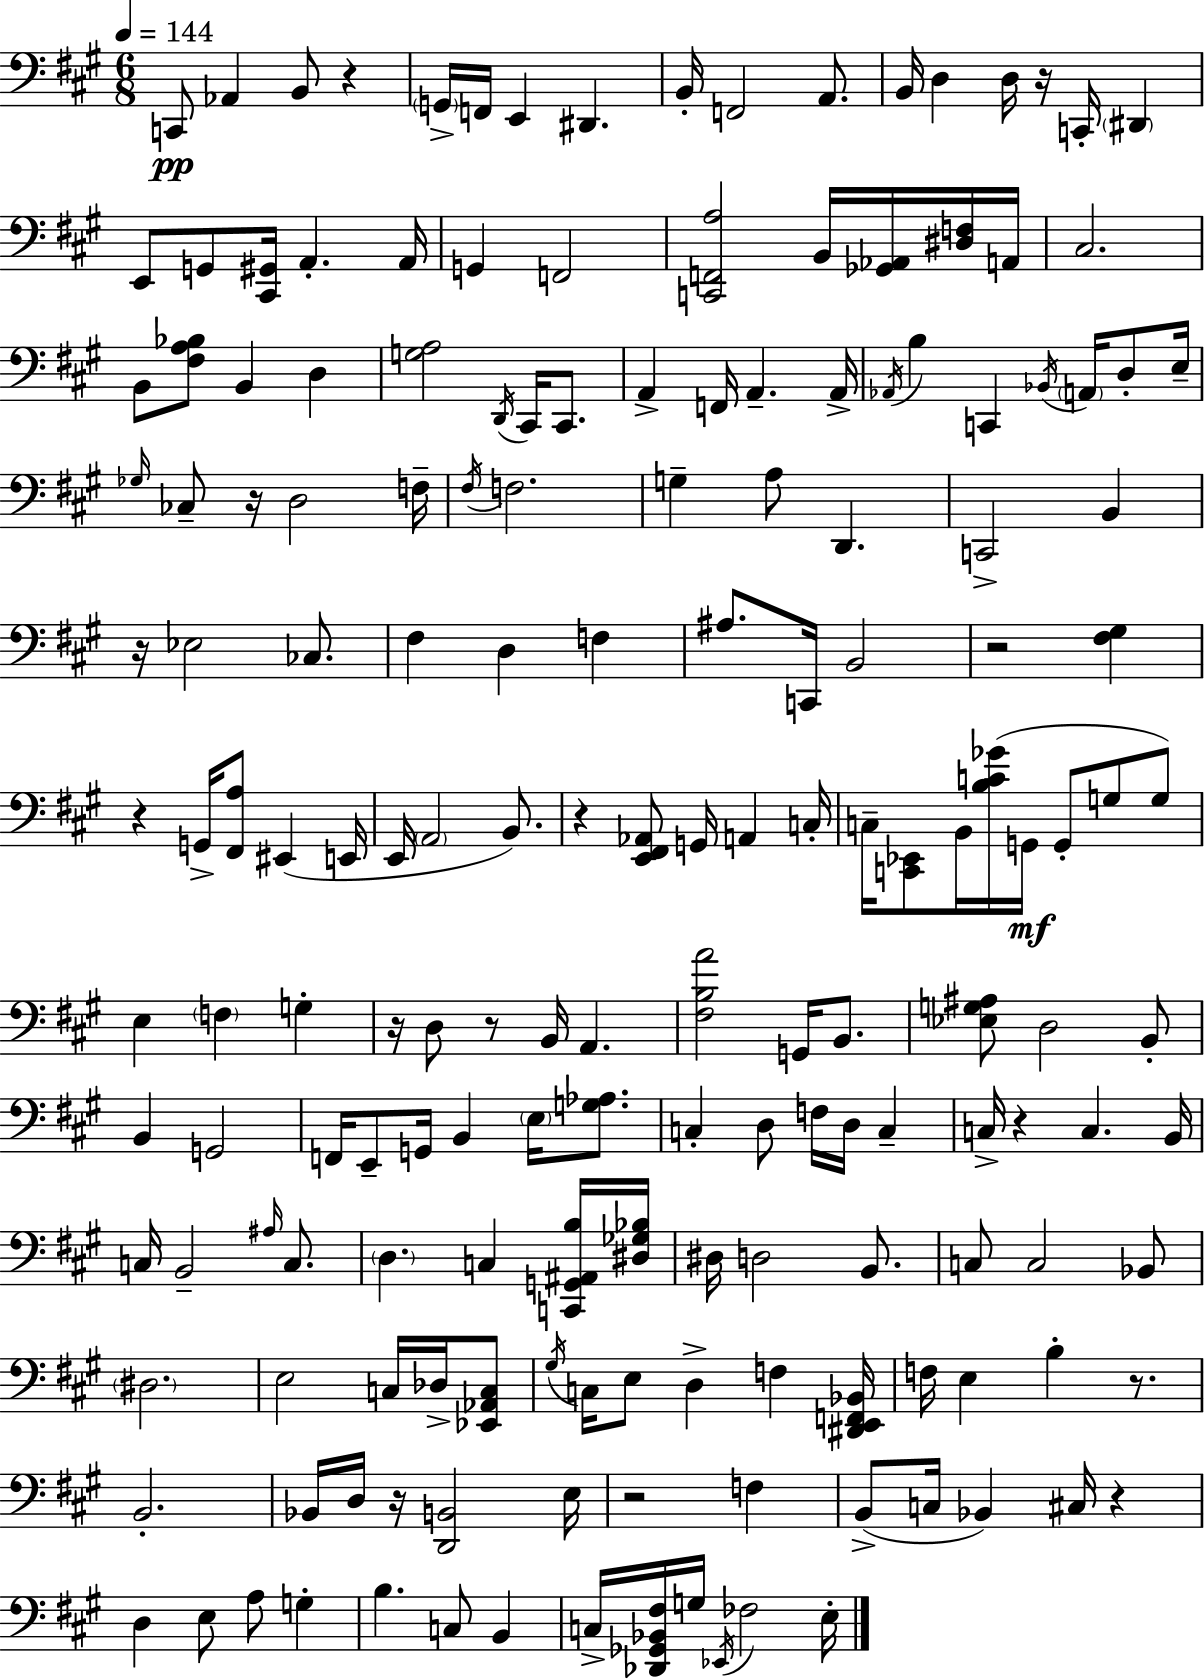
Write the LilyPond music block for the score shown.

{
  \clef bass
  \numericTimeSignature
  \time 6/8
  \key a \major
  \tempo 4 = 144
  c,8\pp aes,4 b,8 r4 | \parenthesize g,16-> f,16 e,4 dis,4. | b,16-. f,2 a,8. | b,16 d4 d16 r16 c,16-. \parenthesize dis,4 | \break e,8 g,8 <cis, gis,>16 a,4.-. a,16 | g,4 f,2 | <c, f, a>2 b,16 <ges, aes,>16 <dis f>16 a,16 | cis2. | \break b,8 <fis a bes>8 b,4 d4 | <g a>2 \acciaccatura { d,16 } cis,16 cis,8. | a,4-> f,16 a,4.-- a,16-> | \acciaccatura { aes,16 } b4 c,4 \acciaccatura { bes,16 } \parenthesize a,16 d8-. e16-- | \break \grace { ges16 } ces8-- r16 d2 f16-- | \acciaccatura { fis16 } f2. | g4-- a8 d,4. | c,2-> b,4 | \break r16 ees2 ces8. | fis4 d4 f4 | ais8. c,16 b,2 | r2 <fis gis>4 | \break r4 g,16-> <fis, a>8 eis,4( e,16 | e,16 \parenthesize a,2 b,8.) | r4 <e, fis, aes,>8 g,16 a,4 c16-. | c16-- <c, ees,>8 b,16 <b c' ges'>16( g,16\mf g,8-. g8 g8) | \break e4 \parenthesize f4 g4-. | r16 d8 r8 b,16 a,4. | <fis b a'>2 g,16 b,8. | <ees g ais>8 d2 b,8-. | \break b,4 g,2 | f,16 e,8-- g,16 b,4 \parenthesize e16 <g aes>8. | c4-. d8 f16 d16 c4-- | c16-> r4 c4. b,16 | \break c16 b,2-- \grace { ais16 } c8. | \parenthesize d4. c4 <c, g, ais, b>16 <dis ges bes>16 | dis16 d2 b,8. | c8 c2 bes,8 | \break \parenthesize dis2. | e2 c16 des16-> <ees, aes, c>8 | \acciaccatura { gis16 } c16 e8 d4-> f4 <dis, e, f, bes,>16 | f16 e4 b4-. r8. | \break b,2.-. | bes,16 d16 r16 <d, b,>2 e16 | r2 f4 | b,8->( c16 bes,4) cis16 r4 | \break d4 e8 a8 g4-. | b4. c8 b,4 | c16-> <des, ges, bes, fis>16 g16 \acciaccatura { ees,16 } fes2 e16-. | \bar "|."
}